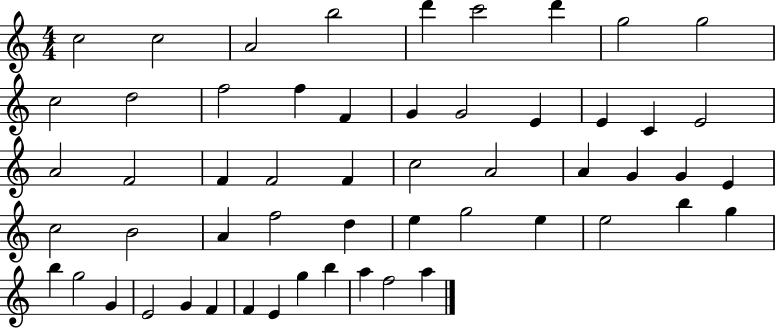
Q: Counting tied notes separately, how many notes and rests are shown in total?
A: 55